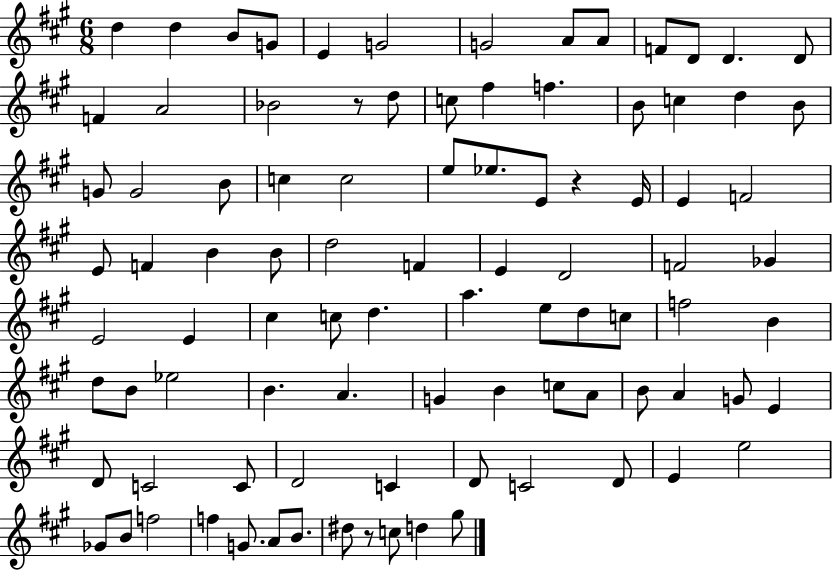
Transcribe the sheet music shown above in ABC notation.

X:1
T:
M:6/8
L:1/8
K:A
d2 d2 B =G | E2 =G4 | =G4 A A | =F D D3 D |
=F2 A4 | _B4 z d | =c f2 =f3 | B =c2 d2 B |
=G =G4 B | =c2 =c4 | e _e3/2 =E z2 =E/2 | E2 =F4 |
E =F2 B2 B | d4 =F2 | E2 D4 | =F4 _G2 |
E4 E2 | c2 =c d3 | a3 e d =c | =f4 B2 |
d B _e4 | B3 A3 | =G2 B2 =c A | B A2 =G E2 |
D =C4 =C | D4 =C2 | D =C4 D | E2 e4 |
_G B =f4 | =f2 =G3/2 A B3/2 | ^d z =c =d2 g |]